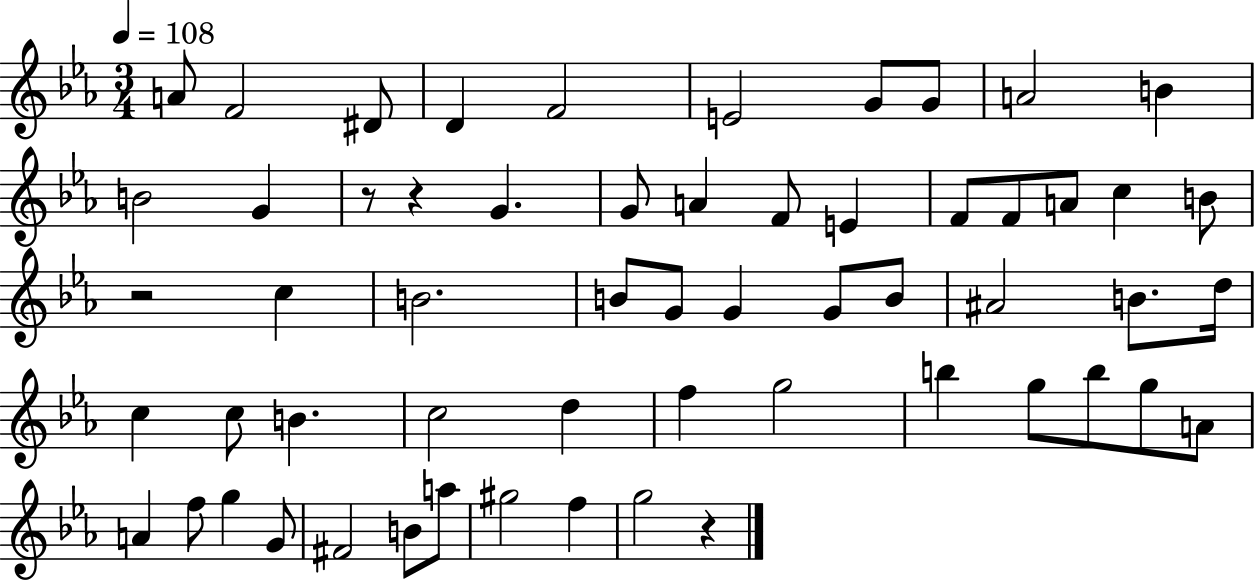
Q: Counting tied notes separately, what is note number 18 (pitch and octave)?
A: F4